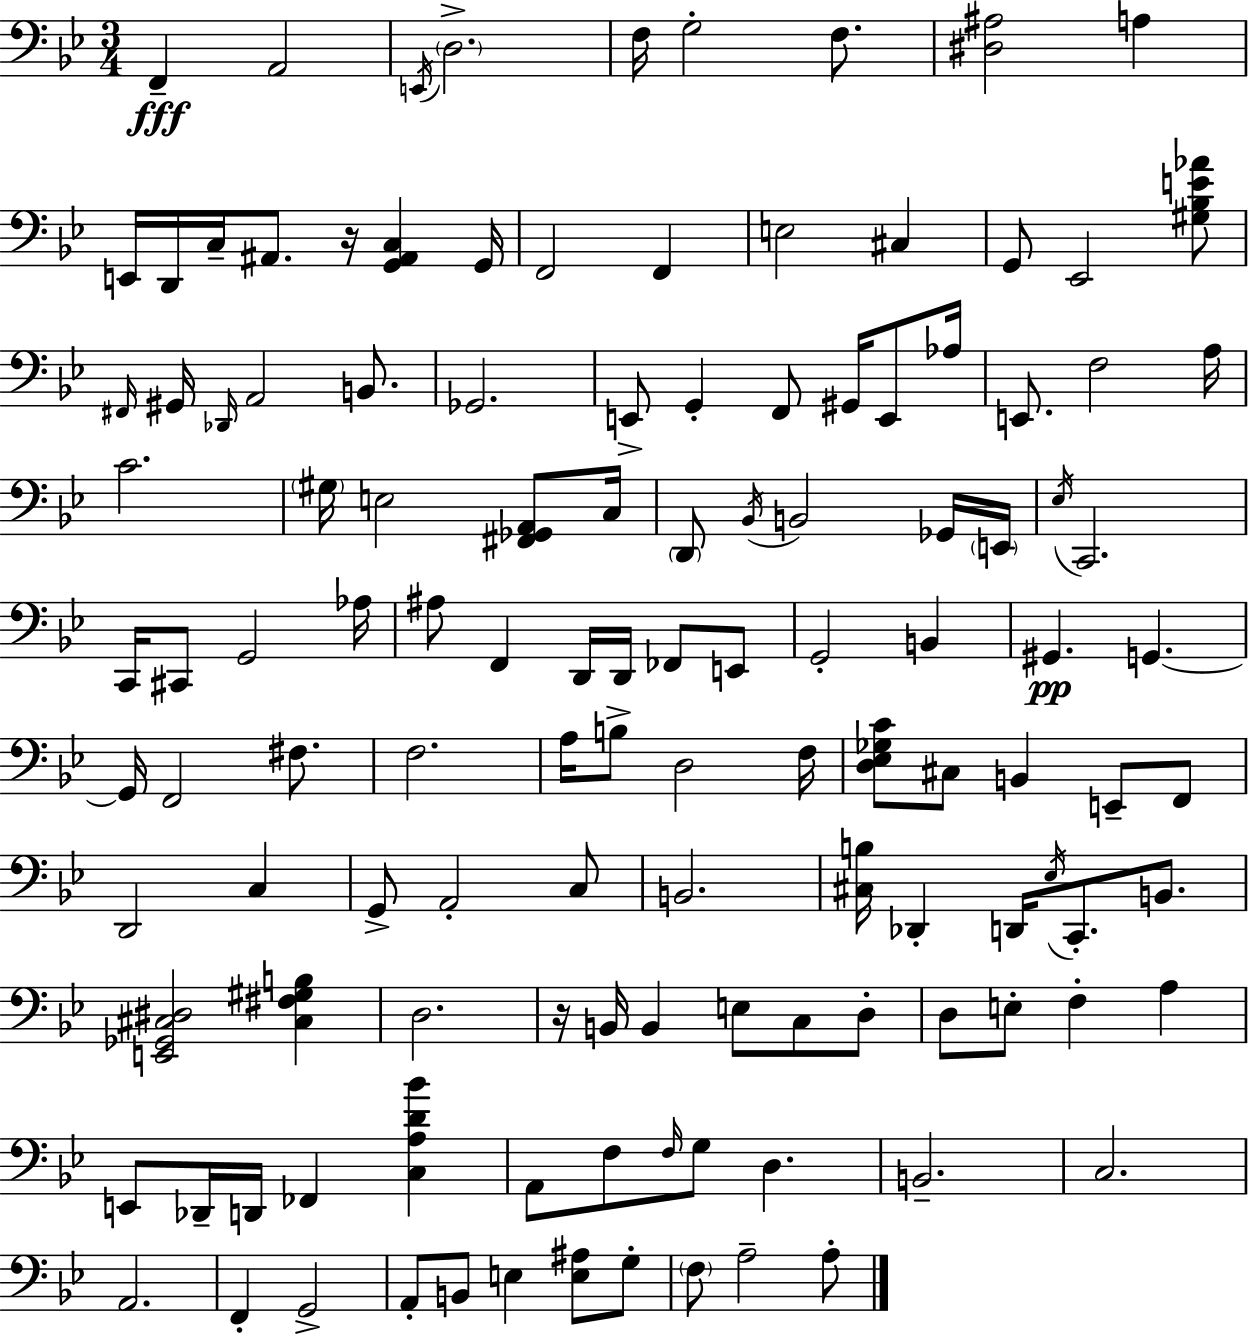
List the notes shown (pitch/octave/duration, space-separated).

F2/q A2/h {E2/s} D3/h. F3/s G3/h F3/e. [D#3,A#3]/h A3/q E2/s D2/s C3/s A#2/e. R/s [G2,A#2,C3]/q G2/s F2/h F2/q E3/h C#3/q G2/e Eb2/h [G#3,Bb3,E4,Ab4]/e {F#2/s} G#2/s {Db2/s} A2/h B2/e. Gb2/h. E2/e G2/q F2/e G#2/s E2/e Ab3/s E2/e. F3/h A3/s C4/h. G#3/s E3/h [F#2,Gb2,A2]/e C3/s D2/e {Bb2/s} B2/h Gb2/s E2/s {Eb3/s} C2/h. C2/s C#2/e G2/h Ab3/s A#3/e F2/q D2/s D2/s Fb2/e E2/e G2/h B2/q G#2/q. G2/q. G2/s F2/h F#3/e. F3/h. A3/s B3/e D3/h F3/s [D3,Eb3,Gb3,C4]/e C#3/e B2/q E2/e F2/e D2/h C3/q G2/e A2/h C3/e B2/h. [C#3,B3]/s Db2/q D2/s {Eb3/s} C2/e. B2/e. [E2,Gb2,C#3,D#3]/h [C#3,F#3,G#3,B3]/q D3/h. R/s B2/s B2/q E3/e C3/e D3/e D3/e E3/e F3/q A3/q E2/e Db2/s D2/s Fb2/q [C3,A3,D4,Bb4]/q A2/e F3/e {F3/s} G3/e D3/q. B2/h. C3/h. A2/h. F2/q G2/h A2/e B2/e E3/q [E3,A#3]/e G3/e F3/e A3/h A3/e